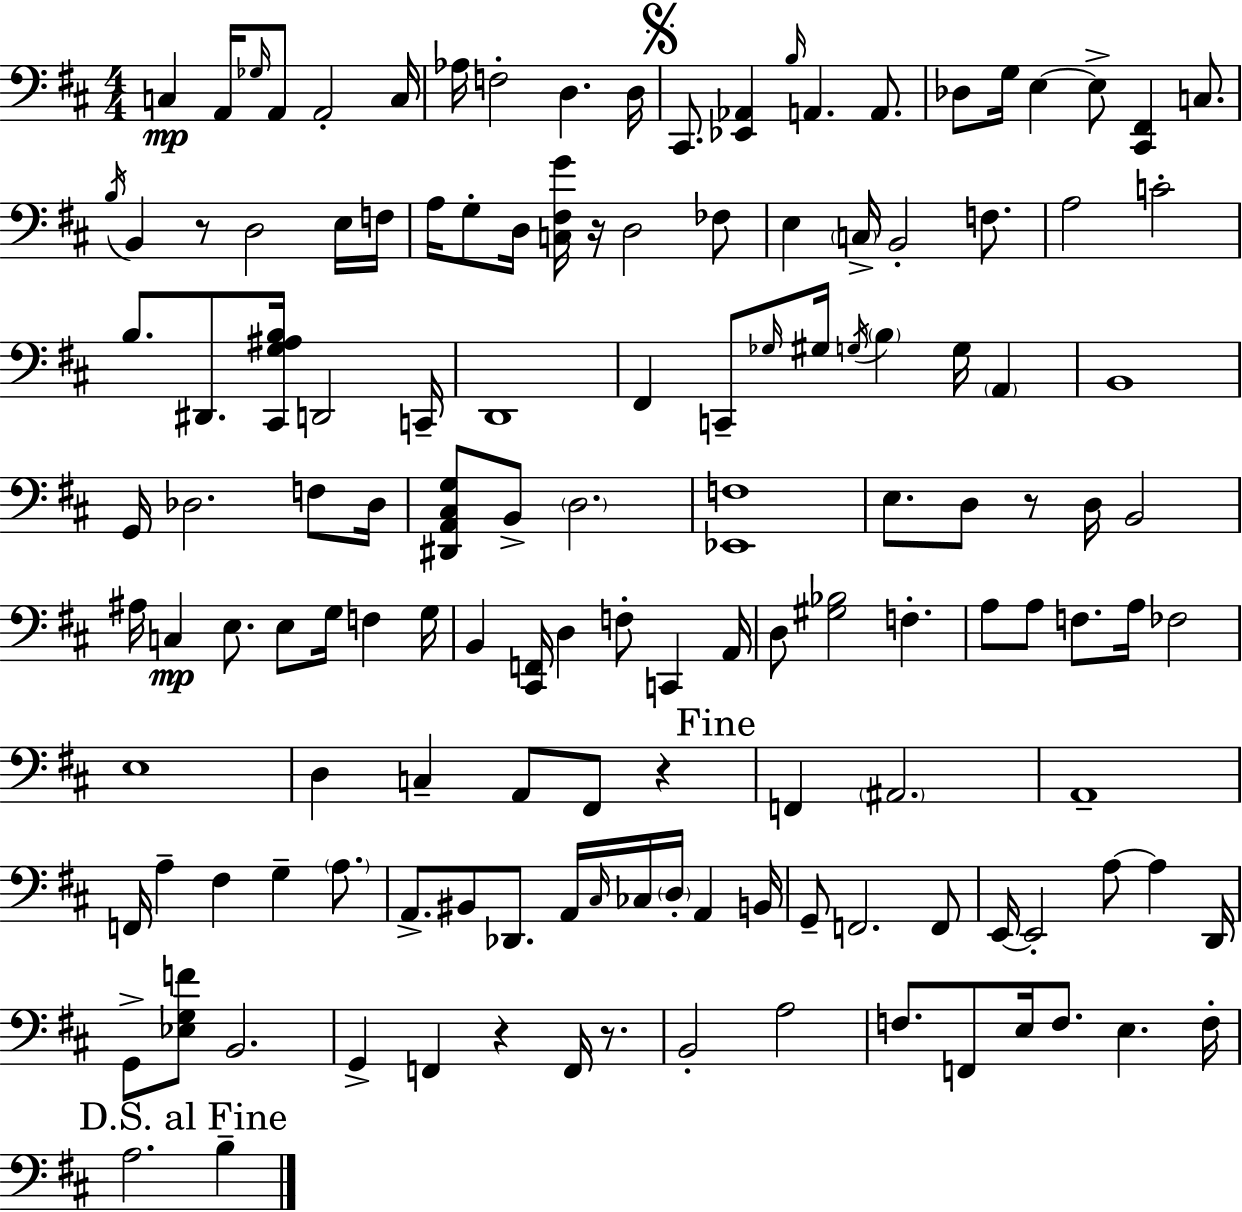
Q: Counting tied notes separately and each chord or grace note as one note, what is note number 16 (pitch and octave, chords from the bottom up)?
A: Db3